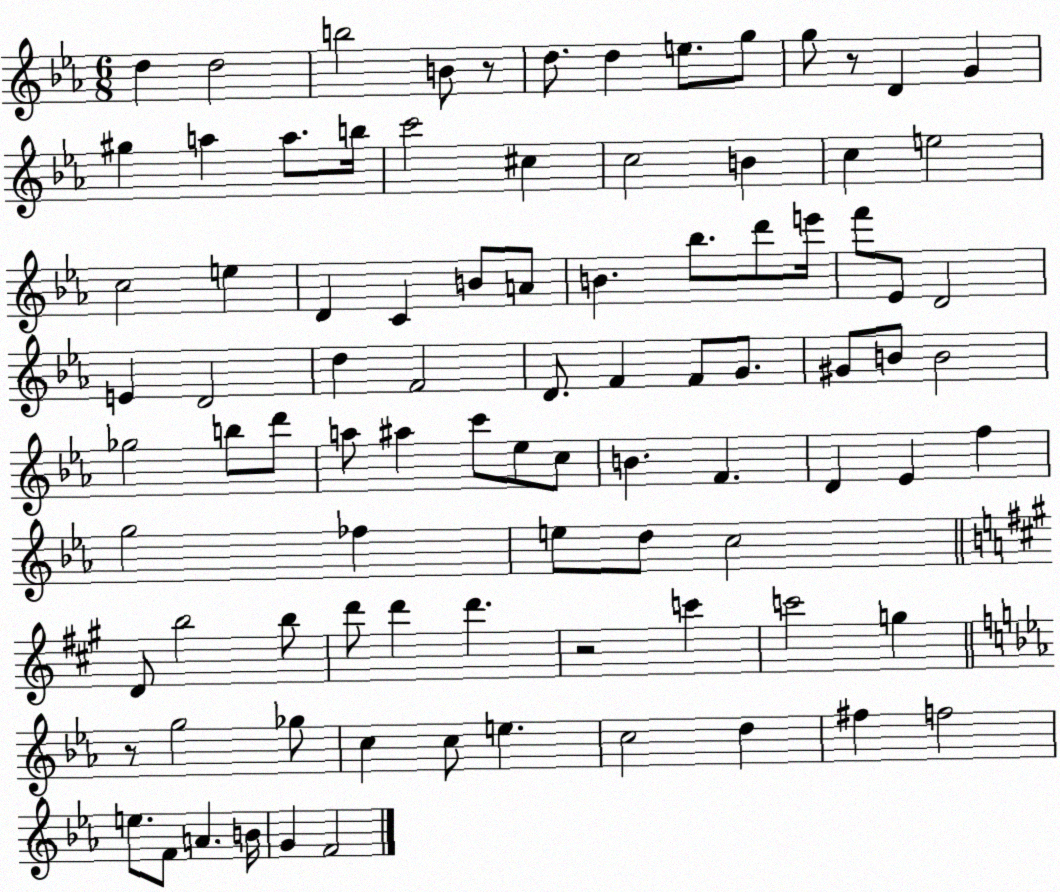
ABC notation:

X:1
T:
M:6/8
L:1/8
K:Eb
d2 d4 | =b4 =B z | d3/2 d2 =e3/2 g | g z D2 G2 |
^g2 =a2 =a3/2 =b/2 | c'4 ^c2 | c4 =B2 | c2 =e4 |
c4 =e2 | D2 C2 =B =A | =B3 _b3/2 d' =e'/2 | f' E D4 |
=E2 D4 | d2 F4 | D3/2 F2 F G3/2 | ^G =B =B4 |
_g4 =b d' | =a ^a2 c' e c | =B3 F3 | D2 E2 f2 |
g4 _f2 | =e d c4 ||
K:A
D b4 b | d' d'2 d'3 | z4 =c'2 | =c'4 =g2 ||
K:Cm
z g4 _g | c2 c =e3 | c4 d2 | ^f2 =f4 |
=e3/2 F =A3 =B/2 | G2 F4 |]